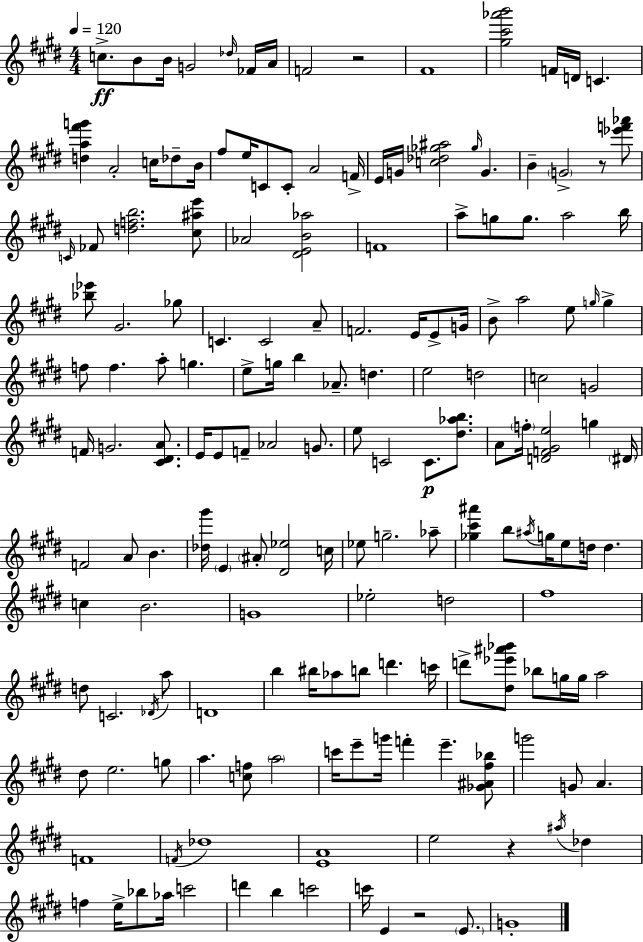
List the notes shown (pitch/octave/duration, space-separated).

C5/e. B4/e B4/s G4/h {Db5/s} Fb4/s A4/s F4/h R/h F#4/w [G#5,C#6,Ab6,B6]/h F4/s D4/s C4/q. [D5,A5,F#6,G6]/q A4/h C5/s Db5/e B4/s F#5/e E5/s C4/e C4/e A4/h F4/s E4/s G4/s [C5,Db5,Gb5,A#5]/h {Gb5/s} G4/q. B4/q G4/h R/e [Eb6,F6,Ab6]/e {C4/s} Fb4/e [D5,F5,B5]/h. [C#5,A#5,E6]/e Ab4/h [D#4,E4,B4,Ab5]/h F4/w A5/e G5/e G5/e. A5/h B5/s [Bb5,Eb6]/e G#4/h. Gb5/e C4/q. C4/h A4/e F4/h. E4/s E4/e G4/s B4/e A5/h E5/e {G5/s} G5/q F5/e F5/q. A5/e G5/q. E5/e G5/s B5/q Ab4/e. D5/q. E5/h D5/h C5/h G4/h F4/s G4/h. [C#4,D#4,A4]/e. E4/s E4/e F4/e Ab4/h G4/e. E5/e C4/h C4/e. [D#5,Ab5,B5]/e. A4/e F5/s [D4,F4,G#4,E5]/h G5/q D#4/s F4/h A4/e B4/q. [Db5,G#6]/s E4/q A#4/e [D#4,Eb5]/h C5/s Eb5/e G5/h. Ab5/e [Gb5,C#6,A#6]/q B5/e {A#5/s} G5/s E5/e D5/s D5/q. C5/q B4/h. G4/w Eb5/h D5/h F#5/w D5/e C4/h. {Db4/s} A5/e D4/w B5/q B#5/s Ab5/e B5/e D6/q. C6/s D6/e [D#5,Eb6,A#6,Bb6]/e Bb5/e G5/s G5/s A5/h D#5/e E5/h. G5/e A5/q. [C5,F5]/e A5/h C6/s E6/e G6/s F6/q E6/q. [Gb4,A#4,F#5,Bb5]/e G6/h G4/e A4/q. F4/w {F4/s} Db5/w [E4,A4]/w E5/h R/q {A#5/s} Db5/q F5/q E5/s Bb5/e Ab5/s C6/h D6/q B5/q C6/h C6/s E4/q R/h E4/e. G4/w